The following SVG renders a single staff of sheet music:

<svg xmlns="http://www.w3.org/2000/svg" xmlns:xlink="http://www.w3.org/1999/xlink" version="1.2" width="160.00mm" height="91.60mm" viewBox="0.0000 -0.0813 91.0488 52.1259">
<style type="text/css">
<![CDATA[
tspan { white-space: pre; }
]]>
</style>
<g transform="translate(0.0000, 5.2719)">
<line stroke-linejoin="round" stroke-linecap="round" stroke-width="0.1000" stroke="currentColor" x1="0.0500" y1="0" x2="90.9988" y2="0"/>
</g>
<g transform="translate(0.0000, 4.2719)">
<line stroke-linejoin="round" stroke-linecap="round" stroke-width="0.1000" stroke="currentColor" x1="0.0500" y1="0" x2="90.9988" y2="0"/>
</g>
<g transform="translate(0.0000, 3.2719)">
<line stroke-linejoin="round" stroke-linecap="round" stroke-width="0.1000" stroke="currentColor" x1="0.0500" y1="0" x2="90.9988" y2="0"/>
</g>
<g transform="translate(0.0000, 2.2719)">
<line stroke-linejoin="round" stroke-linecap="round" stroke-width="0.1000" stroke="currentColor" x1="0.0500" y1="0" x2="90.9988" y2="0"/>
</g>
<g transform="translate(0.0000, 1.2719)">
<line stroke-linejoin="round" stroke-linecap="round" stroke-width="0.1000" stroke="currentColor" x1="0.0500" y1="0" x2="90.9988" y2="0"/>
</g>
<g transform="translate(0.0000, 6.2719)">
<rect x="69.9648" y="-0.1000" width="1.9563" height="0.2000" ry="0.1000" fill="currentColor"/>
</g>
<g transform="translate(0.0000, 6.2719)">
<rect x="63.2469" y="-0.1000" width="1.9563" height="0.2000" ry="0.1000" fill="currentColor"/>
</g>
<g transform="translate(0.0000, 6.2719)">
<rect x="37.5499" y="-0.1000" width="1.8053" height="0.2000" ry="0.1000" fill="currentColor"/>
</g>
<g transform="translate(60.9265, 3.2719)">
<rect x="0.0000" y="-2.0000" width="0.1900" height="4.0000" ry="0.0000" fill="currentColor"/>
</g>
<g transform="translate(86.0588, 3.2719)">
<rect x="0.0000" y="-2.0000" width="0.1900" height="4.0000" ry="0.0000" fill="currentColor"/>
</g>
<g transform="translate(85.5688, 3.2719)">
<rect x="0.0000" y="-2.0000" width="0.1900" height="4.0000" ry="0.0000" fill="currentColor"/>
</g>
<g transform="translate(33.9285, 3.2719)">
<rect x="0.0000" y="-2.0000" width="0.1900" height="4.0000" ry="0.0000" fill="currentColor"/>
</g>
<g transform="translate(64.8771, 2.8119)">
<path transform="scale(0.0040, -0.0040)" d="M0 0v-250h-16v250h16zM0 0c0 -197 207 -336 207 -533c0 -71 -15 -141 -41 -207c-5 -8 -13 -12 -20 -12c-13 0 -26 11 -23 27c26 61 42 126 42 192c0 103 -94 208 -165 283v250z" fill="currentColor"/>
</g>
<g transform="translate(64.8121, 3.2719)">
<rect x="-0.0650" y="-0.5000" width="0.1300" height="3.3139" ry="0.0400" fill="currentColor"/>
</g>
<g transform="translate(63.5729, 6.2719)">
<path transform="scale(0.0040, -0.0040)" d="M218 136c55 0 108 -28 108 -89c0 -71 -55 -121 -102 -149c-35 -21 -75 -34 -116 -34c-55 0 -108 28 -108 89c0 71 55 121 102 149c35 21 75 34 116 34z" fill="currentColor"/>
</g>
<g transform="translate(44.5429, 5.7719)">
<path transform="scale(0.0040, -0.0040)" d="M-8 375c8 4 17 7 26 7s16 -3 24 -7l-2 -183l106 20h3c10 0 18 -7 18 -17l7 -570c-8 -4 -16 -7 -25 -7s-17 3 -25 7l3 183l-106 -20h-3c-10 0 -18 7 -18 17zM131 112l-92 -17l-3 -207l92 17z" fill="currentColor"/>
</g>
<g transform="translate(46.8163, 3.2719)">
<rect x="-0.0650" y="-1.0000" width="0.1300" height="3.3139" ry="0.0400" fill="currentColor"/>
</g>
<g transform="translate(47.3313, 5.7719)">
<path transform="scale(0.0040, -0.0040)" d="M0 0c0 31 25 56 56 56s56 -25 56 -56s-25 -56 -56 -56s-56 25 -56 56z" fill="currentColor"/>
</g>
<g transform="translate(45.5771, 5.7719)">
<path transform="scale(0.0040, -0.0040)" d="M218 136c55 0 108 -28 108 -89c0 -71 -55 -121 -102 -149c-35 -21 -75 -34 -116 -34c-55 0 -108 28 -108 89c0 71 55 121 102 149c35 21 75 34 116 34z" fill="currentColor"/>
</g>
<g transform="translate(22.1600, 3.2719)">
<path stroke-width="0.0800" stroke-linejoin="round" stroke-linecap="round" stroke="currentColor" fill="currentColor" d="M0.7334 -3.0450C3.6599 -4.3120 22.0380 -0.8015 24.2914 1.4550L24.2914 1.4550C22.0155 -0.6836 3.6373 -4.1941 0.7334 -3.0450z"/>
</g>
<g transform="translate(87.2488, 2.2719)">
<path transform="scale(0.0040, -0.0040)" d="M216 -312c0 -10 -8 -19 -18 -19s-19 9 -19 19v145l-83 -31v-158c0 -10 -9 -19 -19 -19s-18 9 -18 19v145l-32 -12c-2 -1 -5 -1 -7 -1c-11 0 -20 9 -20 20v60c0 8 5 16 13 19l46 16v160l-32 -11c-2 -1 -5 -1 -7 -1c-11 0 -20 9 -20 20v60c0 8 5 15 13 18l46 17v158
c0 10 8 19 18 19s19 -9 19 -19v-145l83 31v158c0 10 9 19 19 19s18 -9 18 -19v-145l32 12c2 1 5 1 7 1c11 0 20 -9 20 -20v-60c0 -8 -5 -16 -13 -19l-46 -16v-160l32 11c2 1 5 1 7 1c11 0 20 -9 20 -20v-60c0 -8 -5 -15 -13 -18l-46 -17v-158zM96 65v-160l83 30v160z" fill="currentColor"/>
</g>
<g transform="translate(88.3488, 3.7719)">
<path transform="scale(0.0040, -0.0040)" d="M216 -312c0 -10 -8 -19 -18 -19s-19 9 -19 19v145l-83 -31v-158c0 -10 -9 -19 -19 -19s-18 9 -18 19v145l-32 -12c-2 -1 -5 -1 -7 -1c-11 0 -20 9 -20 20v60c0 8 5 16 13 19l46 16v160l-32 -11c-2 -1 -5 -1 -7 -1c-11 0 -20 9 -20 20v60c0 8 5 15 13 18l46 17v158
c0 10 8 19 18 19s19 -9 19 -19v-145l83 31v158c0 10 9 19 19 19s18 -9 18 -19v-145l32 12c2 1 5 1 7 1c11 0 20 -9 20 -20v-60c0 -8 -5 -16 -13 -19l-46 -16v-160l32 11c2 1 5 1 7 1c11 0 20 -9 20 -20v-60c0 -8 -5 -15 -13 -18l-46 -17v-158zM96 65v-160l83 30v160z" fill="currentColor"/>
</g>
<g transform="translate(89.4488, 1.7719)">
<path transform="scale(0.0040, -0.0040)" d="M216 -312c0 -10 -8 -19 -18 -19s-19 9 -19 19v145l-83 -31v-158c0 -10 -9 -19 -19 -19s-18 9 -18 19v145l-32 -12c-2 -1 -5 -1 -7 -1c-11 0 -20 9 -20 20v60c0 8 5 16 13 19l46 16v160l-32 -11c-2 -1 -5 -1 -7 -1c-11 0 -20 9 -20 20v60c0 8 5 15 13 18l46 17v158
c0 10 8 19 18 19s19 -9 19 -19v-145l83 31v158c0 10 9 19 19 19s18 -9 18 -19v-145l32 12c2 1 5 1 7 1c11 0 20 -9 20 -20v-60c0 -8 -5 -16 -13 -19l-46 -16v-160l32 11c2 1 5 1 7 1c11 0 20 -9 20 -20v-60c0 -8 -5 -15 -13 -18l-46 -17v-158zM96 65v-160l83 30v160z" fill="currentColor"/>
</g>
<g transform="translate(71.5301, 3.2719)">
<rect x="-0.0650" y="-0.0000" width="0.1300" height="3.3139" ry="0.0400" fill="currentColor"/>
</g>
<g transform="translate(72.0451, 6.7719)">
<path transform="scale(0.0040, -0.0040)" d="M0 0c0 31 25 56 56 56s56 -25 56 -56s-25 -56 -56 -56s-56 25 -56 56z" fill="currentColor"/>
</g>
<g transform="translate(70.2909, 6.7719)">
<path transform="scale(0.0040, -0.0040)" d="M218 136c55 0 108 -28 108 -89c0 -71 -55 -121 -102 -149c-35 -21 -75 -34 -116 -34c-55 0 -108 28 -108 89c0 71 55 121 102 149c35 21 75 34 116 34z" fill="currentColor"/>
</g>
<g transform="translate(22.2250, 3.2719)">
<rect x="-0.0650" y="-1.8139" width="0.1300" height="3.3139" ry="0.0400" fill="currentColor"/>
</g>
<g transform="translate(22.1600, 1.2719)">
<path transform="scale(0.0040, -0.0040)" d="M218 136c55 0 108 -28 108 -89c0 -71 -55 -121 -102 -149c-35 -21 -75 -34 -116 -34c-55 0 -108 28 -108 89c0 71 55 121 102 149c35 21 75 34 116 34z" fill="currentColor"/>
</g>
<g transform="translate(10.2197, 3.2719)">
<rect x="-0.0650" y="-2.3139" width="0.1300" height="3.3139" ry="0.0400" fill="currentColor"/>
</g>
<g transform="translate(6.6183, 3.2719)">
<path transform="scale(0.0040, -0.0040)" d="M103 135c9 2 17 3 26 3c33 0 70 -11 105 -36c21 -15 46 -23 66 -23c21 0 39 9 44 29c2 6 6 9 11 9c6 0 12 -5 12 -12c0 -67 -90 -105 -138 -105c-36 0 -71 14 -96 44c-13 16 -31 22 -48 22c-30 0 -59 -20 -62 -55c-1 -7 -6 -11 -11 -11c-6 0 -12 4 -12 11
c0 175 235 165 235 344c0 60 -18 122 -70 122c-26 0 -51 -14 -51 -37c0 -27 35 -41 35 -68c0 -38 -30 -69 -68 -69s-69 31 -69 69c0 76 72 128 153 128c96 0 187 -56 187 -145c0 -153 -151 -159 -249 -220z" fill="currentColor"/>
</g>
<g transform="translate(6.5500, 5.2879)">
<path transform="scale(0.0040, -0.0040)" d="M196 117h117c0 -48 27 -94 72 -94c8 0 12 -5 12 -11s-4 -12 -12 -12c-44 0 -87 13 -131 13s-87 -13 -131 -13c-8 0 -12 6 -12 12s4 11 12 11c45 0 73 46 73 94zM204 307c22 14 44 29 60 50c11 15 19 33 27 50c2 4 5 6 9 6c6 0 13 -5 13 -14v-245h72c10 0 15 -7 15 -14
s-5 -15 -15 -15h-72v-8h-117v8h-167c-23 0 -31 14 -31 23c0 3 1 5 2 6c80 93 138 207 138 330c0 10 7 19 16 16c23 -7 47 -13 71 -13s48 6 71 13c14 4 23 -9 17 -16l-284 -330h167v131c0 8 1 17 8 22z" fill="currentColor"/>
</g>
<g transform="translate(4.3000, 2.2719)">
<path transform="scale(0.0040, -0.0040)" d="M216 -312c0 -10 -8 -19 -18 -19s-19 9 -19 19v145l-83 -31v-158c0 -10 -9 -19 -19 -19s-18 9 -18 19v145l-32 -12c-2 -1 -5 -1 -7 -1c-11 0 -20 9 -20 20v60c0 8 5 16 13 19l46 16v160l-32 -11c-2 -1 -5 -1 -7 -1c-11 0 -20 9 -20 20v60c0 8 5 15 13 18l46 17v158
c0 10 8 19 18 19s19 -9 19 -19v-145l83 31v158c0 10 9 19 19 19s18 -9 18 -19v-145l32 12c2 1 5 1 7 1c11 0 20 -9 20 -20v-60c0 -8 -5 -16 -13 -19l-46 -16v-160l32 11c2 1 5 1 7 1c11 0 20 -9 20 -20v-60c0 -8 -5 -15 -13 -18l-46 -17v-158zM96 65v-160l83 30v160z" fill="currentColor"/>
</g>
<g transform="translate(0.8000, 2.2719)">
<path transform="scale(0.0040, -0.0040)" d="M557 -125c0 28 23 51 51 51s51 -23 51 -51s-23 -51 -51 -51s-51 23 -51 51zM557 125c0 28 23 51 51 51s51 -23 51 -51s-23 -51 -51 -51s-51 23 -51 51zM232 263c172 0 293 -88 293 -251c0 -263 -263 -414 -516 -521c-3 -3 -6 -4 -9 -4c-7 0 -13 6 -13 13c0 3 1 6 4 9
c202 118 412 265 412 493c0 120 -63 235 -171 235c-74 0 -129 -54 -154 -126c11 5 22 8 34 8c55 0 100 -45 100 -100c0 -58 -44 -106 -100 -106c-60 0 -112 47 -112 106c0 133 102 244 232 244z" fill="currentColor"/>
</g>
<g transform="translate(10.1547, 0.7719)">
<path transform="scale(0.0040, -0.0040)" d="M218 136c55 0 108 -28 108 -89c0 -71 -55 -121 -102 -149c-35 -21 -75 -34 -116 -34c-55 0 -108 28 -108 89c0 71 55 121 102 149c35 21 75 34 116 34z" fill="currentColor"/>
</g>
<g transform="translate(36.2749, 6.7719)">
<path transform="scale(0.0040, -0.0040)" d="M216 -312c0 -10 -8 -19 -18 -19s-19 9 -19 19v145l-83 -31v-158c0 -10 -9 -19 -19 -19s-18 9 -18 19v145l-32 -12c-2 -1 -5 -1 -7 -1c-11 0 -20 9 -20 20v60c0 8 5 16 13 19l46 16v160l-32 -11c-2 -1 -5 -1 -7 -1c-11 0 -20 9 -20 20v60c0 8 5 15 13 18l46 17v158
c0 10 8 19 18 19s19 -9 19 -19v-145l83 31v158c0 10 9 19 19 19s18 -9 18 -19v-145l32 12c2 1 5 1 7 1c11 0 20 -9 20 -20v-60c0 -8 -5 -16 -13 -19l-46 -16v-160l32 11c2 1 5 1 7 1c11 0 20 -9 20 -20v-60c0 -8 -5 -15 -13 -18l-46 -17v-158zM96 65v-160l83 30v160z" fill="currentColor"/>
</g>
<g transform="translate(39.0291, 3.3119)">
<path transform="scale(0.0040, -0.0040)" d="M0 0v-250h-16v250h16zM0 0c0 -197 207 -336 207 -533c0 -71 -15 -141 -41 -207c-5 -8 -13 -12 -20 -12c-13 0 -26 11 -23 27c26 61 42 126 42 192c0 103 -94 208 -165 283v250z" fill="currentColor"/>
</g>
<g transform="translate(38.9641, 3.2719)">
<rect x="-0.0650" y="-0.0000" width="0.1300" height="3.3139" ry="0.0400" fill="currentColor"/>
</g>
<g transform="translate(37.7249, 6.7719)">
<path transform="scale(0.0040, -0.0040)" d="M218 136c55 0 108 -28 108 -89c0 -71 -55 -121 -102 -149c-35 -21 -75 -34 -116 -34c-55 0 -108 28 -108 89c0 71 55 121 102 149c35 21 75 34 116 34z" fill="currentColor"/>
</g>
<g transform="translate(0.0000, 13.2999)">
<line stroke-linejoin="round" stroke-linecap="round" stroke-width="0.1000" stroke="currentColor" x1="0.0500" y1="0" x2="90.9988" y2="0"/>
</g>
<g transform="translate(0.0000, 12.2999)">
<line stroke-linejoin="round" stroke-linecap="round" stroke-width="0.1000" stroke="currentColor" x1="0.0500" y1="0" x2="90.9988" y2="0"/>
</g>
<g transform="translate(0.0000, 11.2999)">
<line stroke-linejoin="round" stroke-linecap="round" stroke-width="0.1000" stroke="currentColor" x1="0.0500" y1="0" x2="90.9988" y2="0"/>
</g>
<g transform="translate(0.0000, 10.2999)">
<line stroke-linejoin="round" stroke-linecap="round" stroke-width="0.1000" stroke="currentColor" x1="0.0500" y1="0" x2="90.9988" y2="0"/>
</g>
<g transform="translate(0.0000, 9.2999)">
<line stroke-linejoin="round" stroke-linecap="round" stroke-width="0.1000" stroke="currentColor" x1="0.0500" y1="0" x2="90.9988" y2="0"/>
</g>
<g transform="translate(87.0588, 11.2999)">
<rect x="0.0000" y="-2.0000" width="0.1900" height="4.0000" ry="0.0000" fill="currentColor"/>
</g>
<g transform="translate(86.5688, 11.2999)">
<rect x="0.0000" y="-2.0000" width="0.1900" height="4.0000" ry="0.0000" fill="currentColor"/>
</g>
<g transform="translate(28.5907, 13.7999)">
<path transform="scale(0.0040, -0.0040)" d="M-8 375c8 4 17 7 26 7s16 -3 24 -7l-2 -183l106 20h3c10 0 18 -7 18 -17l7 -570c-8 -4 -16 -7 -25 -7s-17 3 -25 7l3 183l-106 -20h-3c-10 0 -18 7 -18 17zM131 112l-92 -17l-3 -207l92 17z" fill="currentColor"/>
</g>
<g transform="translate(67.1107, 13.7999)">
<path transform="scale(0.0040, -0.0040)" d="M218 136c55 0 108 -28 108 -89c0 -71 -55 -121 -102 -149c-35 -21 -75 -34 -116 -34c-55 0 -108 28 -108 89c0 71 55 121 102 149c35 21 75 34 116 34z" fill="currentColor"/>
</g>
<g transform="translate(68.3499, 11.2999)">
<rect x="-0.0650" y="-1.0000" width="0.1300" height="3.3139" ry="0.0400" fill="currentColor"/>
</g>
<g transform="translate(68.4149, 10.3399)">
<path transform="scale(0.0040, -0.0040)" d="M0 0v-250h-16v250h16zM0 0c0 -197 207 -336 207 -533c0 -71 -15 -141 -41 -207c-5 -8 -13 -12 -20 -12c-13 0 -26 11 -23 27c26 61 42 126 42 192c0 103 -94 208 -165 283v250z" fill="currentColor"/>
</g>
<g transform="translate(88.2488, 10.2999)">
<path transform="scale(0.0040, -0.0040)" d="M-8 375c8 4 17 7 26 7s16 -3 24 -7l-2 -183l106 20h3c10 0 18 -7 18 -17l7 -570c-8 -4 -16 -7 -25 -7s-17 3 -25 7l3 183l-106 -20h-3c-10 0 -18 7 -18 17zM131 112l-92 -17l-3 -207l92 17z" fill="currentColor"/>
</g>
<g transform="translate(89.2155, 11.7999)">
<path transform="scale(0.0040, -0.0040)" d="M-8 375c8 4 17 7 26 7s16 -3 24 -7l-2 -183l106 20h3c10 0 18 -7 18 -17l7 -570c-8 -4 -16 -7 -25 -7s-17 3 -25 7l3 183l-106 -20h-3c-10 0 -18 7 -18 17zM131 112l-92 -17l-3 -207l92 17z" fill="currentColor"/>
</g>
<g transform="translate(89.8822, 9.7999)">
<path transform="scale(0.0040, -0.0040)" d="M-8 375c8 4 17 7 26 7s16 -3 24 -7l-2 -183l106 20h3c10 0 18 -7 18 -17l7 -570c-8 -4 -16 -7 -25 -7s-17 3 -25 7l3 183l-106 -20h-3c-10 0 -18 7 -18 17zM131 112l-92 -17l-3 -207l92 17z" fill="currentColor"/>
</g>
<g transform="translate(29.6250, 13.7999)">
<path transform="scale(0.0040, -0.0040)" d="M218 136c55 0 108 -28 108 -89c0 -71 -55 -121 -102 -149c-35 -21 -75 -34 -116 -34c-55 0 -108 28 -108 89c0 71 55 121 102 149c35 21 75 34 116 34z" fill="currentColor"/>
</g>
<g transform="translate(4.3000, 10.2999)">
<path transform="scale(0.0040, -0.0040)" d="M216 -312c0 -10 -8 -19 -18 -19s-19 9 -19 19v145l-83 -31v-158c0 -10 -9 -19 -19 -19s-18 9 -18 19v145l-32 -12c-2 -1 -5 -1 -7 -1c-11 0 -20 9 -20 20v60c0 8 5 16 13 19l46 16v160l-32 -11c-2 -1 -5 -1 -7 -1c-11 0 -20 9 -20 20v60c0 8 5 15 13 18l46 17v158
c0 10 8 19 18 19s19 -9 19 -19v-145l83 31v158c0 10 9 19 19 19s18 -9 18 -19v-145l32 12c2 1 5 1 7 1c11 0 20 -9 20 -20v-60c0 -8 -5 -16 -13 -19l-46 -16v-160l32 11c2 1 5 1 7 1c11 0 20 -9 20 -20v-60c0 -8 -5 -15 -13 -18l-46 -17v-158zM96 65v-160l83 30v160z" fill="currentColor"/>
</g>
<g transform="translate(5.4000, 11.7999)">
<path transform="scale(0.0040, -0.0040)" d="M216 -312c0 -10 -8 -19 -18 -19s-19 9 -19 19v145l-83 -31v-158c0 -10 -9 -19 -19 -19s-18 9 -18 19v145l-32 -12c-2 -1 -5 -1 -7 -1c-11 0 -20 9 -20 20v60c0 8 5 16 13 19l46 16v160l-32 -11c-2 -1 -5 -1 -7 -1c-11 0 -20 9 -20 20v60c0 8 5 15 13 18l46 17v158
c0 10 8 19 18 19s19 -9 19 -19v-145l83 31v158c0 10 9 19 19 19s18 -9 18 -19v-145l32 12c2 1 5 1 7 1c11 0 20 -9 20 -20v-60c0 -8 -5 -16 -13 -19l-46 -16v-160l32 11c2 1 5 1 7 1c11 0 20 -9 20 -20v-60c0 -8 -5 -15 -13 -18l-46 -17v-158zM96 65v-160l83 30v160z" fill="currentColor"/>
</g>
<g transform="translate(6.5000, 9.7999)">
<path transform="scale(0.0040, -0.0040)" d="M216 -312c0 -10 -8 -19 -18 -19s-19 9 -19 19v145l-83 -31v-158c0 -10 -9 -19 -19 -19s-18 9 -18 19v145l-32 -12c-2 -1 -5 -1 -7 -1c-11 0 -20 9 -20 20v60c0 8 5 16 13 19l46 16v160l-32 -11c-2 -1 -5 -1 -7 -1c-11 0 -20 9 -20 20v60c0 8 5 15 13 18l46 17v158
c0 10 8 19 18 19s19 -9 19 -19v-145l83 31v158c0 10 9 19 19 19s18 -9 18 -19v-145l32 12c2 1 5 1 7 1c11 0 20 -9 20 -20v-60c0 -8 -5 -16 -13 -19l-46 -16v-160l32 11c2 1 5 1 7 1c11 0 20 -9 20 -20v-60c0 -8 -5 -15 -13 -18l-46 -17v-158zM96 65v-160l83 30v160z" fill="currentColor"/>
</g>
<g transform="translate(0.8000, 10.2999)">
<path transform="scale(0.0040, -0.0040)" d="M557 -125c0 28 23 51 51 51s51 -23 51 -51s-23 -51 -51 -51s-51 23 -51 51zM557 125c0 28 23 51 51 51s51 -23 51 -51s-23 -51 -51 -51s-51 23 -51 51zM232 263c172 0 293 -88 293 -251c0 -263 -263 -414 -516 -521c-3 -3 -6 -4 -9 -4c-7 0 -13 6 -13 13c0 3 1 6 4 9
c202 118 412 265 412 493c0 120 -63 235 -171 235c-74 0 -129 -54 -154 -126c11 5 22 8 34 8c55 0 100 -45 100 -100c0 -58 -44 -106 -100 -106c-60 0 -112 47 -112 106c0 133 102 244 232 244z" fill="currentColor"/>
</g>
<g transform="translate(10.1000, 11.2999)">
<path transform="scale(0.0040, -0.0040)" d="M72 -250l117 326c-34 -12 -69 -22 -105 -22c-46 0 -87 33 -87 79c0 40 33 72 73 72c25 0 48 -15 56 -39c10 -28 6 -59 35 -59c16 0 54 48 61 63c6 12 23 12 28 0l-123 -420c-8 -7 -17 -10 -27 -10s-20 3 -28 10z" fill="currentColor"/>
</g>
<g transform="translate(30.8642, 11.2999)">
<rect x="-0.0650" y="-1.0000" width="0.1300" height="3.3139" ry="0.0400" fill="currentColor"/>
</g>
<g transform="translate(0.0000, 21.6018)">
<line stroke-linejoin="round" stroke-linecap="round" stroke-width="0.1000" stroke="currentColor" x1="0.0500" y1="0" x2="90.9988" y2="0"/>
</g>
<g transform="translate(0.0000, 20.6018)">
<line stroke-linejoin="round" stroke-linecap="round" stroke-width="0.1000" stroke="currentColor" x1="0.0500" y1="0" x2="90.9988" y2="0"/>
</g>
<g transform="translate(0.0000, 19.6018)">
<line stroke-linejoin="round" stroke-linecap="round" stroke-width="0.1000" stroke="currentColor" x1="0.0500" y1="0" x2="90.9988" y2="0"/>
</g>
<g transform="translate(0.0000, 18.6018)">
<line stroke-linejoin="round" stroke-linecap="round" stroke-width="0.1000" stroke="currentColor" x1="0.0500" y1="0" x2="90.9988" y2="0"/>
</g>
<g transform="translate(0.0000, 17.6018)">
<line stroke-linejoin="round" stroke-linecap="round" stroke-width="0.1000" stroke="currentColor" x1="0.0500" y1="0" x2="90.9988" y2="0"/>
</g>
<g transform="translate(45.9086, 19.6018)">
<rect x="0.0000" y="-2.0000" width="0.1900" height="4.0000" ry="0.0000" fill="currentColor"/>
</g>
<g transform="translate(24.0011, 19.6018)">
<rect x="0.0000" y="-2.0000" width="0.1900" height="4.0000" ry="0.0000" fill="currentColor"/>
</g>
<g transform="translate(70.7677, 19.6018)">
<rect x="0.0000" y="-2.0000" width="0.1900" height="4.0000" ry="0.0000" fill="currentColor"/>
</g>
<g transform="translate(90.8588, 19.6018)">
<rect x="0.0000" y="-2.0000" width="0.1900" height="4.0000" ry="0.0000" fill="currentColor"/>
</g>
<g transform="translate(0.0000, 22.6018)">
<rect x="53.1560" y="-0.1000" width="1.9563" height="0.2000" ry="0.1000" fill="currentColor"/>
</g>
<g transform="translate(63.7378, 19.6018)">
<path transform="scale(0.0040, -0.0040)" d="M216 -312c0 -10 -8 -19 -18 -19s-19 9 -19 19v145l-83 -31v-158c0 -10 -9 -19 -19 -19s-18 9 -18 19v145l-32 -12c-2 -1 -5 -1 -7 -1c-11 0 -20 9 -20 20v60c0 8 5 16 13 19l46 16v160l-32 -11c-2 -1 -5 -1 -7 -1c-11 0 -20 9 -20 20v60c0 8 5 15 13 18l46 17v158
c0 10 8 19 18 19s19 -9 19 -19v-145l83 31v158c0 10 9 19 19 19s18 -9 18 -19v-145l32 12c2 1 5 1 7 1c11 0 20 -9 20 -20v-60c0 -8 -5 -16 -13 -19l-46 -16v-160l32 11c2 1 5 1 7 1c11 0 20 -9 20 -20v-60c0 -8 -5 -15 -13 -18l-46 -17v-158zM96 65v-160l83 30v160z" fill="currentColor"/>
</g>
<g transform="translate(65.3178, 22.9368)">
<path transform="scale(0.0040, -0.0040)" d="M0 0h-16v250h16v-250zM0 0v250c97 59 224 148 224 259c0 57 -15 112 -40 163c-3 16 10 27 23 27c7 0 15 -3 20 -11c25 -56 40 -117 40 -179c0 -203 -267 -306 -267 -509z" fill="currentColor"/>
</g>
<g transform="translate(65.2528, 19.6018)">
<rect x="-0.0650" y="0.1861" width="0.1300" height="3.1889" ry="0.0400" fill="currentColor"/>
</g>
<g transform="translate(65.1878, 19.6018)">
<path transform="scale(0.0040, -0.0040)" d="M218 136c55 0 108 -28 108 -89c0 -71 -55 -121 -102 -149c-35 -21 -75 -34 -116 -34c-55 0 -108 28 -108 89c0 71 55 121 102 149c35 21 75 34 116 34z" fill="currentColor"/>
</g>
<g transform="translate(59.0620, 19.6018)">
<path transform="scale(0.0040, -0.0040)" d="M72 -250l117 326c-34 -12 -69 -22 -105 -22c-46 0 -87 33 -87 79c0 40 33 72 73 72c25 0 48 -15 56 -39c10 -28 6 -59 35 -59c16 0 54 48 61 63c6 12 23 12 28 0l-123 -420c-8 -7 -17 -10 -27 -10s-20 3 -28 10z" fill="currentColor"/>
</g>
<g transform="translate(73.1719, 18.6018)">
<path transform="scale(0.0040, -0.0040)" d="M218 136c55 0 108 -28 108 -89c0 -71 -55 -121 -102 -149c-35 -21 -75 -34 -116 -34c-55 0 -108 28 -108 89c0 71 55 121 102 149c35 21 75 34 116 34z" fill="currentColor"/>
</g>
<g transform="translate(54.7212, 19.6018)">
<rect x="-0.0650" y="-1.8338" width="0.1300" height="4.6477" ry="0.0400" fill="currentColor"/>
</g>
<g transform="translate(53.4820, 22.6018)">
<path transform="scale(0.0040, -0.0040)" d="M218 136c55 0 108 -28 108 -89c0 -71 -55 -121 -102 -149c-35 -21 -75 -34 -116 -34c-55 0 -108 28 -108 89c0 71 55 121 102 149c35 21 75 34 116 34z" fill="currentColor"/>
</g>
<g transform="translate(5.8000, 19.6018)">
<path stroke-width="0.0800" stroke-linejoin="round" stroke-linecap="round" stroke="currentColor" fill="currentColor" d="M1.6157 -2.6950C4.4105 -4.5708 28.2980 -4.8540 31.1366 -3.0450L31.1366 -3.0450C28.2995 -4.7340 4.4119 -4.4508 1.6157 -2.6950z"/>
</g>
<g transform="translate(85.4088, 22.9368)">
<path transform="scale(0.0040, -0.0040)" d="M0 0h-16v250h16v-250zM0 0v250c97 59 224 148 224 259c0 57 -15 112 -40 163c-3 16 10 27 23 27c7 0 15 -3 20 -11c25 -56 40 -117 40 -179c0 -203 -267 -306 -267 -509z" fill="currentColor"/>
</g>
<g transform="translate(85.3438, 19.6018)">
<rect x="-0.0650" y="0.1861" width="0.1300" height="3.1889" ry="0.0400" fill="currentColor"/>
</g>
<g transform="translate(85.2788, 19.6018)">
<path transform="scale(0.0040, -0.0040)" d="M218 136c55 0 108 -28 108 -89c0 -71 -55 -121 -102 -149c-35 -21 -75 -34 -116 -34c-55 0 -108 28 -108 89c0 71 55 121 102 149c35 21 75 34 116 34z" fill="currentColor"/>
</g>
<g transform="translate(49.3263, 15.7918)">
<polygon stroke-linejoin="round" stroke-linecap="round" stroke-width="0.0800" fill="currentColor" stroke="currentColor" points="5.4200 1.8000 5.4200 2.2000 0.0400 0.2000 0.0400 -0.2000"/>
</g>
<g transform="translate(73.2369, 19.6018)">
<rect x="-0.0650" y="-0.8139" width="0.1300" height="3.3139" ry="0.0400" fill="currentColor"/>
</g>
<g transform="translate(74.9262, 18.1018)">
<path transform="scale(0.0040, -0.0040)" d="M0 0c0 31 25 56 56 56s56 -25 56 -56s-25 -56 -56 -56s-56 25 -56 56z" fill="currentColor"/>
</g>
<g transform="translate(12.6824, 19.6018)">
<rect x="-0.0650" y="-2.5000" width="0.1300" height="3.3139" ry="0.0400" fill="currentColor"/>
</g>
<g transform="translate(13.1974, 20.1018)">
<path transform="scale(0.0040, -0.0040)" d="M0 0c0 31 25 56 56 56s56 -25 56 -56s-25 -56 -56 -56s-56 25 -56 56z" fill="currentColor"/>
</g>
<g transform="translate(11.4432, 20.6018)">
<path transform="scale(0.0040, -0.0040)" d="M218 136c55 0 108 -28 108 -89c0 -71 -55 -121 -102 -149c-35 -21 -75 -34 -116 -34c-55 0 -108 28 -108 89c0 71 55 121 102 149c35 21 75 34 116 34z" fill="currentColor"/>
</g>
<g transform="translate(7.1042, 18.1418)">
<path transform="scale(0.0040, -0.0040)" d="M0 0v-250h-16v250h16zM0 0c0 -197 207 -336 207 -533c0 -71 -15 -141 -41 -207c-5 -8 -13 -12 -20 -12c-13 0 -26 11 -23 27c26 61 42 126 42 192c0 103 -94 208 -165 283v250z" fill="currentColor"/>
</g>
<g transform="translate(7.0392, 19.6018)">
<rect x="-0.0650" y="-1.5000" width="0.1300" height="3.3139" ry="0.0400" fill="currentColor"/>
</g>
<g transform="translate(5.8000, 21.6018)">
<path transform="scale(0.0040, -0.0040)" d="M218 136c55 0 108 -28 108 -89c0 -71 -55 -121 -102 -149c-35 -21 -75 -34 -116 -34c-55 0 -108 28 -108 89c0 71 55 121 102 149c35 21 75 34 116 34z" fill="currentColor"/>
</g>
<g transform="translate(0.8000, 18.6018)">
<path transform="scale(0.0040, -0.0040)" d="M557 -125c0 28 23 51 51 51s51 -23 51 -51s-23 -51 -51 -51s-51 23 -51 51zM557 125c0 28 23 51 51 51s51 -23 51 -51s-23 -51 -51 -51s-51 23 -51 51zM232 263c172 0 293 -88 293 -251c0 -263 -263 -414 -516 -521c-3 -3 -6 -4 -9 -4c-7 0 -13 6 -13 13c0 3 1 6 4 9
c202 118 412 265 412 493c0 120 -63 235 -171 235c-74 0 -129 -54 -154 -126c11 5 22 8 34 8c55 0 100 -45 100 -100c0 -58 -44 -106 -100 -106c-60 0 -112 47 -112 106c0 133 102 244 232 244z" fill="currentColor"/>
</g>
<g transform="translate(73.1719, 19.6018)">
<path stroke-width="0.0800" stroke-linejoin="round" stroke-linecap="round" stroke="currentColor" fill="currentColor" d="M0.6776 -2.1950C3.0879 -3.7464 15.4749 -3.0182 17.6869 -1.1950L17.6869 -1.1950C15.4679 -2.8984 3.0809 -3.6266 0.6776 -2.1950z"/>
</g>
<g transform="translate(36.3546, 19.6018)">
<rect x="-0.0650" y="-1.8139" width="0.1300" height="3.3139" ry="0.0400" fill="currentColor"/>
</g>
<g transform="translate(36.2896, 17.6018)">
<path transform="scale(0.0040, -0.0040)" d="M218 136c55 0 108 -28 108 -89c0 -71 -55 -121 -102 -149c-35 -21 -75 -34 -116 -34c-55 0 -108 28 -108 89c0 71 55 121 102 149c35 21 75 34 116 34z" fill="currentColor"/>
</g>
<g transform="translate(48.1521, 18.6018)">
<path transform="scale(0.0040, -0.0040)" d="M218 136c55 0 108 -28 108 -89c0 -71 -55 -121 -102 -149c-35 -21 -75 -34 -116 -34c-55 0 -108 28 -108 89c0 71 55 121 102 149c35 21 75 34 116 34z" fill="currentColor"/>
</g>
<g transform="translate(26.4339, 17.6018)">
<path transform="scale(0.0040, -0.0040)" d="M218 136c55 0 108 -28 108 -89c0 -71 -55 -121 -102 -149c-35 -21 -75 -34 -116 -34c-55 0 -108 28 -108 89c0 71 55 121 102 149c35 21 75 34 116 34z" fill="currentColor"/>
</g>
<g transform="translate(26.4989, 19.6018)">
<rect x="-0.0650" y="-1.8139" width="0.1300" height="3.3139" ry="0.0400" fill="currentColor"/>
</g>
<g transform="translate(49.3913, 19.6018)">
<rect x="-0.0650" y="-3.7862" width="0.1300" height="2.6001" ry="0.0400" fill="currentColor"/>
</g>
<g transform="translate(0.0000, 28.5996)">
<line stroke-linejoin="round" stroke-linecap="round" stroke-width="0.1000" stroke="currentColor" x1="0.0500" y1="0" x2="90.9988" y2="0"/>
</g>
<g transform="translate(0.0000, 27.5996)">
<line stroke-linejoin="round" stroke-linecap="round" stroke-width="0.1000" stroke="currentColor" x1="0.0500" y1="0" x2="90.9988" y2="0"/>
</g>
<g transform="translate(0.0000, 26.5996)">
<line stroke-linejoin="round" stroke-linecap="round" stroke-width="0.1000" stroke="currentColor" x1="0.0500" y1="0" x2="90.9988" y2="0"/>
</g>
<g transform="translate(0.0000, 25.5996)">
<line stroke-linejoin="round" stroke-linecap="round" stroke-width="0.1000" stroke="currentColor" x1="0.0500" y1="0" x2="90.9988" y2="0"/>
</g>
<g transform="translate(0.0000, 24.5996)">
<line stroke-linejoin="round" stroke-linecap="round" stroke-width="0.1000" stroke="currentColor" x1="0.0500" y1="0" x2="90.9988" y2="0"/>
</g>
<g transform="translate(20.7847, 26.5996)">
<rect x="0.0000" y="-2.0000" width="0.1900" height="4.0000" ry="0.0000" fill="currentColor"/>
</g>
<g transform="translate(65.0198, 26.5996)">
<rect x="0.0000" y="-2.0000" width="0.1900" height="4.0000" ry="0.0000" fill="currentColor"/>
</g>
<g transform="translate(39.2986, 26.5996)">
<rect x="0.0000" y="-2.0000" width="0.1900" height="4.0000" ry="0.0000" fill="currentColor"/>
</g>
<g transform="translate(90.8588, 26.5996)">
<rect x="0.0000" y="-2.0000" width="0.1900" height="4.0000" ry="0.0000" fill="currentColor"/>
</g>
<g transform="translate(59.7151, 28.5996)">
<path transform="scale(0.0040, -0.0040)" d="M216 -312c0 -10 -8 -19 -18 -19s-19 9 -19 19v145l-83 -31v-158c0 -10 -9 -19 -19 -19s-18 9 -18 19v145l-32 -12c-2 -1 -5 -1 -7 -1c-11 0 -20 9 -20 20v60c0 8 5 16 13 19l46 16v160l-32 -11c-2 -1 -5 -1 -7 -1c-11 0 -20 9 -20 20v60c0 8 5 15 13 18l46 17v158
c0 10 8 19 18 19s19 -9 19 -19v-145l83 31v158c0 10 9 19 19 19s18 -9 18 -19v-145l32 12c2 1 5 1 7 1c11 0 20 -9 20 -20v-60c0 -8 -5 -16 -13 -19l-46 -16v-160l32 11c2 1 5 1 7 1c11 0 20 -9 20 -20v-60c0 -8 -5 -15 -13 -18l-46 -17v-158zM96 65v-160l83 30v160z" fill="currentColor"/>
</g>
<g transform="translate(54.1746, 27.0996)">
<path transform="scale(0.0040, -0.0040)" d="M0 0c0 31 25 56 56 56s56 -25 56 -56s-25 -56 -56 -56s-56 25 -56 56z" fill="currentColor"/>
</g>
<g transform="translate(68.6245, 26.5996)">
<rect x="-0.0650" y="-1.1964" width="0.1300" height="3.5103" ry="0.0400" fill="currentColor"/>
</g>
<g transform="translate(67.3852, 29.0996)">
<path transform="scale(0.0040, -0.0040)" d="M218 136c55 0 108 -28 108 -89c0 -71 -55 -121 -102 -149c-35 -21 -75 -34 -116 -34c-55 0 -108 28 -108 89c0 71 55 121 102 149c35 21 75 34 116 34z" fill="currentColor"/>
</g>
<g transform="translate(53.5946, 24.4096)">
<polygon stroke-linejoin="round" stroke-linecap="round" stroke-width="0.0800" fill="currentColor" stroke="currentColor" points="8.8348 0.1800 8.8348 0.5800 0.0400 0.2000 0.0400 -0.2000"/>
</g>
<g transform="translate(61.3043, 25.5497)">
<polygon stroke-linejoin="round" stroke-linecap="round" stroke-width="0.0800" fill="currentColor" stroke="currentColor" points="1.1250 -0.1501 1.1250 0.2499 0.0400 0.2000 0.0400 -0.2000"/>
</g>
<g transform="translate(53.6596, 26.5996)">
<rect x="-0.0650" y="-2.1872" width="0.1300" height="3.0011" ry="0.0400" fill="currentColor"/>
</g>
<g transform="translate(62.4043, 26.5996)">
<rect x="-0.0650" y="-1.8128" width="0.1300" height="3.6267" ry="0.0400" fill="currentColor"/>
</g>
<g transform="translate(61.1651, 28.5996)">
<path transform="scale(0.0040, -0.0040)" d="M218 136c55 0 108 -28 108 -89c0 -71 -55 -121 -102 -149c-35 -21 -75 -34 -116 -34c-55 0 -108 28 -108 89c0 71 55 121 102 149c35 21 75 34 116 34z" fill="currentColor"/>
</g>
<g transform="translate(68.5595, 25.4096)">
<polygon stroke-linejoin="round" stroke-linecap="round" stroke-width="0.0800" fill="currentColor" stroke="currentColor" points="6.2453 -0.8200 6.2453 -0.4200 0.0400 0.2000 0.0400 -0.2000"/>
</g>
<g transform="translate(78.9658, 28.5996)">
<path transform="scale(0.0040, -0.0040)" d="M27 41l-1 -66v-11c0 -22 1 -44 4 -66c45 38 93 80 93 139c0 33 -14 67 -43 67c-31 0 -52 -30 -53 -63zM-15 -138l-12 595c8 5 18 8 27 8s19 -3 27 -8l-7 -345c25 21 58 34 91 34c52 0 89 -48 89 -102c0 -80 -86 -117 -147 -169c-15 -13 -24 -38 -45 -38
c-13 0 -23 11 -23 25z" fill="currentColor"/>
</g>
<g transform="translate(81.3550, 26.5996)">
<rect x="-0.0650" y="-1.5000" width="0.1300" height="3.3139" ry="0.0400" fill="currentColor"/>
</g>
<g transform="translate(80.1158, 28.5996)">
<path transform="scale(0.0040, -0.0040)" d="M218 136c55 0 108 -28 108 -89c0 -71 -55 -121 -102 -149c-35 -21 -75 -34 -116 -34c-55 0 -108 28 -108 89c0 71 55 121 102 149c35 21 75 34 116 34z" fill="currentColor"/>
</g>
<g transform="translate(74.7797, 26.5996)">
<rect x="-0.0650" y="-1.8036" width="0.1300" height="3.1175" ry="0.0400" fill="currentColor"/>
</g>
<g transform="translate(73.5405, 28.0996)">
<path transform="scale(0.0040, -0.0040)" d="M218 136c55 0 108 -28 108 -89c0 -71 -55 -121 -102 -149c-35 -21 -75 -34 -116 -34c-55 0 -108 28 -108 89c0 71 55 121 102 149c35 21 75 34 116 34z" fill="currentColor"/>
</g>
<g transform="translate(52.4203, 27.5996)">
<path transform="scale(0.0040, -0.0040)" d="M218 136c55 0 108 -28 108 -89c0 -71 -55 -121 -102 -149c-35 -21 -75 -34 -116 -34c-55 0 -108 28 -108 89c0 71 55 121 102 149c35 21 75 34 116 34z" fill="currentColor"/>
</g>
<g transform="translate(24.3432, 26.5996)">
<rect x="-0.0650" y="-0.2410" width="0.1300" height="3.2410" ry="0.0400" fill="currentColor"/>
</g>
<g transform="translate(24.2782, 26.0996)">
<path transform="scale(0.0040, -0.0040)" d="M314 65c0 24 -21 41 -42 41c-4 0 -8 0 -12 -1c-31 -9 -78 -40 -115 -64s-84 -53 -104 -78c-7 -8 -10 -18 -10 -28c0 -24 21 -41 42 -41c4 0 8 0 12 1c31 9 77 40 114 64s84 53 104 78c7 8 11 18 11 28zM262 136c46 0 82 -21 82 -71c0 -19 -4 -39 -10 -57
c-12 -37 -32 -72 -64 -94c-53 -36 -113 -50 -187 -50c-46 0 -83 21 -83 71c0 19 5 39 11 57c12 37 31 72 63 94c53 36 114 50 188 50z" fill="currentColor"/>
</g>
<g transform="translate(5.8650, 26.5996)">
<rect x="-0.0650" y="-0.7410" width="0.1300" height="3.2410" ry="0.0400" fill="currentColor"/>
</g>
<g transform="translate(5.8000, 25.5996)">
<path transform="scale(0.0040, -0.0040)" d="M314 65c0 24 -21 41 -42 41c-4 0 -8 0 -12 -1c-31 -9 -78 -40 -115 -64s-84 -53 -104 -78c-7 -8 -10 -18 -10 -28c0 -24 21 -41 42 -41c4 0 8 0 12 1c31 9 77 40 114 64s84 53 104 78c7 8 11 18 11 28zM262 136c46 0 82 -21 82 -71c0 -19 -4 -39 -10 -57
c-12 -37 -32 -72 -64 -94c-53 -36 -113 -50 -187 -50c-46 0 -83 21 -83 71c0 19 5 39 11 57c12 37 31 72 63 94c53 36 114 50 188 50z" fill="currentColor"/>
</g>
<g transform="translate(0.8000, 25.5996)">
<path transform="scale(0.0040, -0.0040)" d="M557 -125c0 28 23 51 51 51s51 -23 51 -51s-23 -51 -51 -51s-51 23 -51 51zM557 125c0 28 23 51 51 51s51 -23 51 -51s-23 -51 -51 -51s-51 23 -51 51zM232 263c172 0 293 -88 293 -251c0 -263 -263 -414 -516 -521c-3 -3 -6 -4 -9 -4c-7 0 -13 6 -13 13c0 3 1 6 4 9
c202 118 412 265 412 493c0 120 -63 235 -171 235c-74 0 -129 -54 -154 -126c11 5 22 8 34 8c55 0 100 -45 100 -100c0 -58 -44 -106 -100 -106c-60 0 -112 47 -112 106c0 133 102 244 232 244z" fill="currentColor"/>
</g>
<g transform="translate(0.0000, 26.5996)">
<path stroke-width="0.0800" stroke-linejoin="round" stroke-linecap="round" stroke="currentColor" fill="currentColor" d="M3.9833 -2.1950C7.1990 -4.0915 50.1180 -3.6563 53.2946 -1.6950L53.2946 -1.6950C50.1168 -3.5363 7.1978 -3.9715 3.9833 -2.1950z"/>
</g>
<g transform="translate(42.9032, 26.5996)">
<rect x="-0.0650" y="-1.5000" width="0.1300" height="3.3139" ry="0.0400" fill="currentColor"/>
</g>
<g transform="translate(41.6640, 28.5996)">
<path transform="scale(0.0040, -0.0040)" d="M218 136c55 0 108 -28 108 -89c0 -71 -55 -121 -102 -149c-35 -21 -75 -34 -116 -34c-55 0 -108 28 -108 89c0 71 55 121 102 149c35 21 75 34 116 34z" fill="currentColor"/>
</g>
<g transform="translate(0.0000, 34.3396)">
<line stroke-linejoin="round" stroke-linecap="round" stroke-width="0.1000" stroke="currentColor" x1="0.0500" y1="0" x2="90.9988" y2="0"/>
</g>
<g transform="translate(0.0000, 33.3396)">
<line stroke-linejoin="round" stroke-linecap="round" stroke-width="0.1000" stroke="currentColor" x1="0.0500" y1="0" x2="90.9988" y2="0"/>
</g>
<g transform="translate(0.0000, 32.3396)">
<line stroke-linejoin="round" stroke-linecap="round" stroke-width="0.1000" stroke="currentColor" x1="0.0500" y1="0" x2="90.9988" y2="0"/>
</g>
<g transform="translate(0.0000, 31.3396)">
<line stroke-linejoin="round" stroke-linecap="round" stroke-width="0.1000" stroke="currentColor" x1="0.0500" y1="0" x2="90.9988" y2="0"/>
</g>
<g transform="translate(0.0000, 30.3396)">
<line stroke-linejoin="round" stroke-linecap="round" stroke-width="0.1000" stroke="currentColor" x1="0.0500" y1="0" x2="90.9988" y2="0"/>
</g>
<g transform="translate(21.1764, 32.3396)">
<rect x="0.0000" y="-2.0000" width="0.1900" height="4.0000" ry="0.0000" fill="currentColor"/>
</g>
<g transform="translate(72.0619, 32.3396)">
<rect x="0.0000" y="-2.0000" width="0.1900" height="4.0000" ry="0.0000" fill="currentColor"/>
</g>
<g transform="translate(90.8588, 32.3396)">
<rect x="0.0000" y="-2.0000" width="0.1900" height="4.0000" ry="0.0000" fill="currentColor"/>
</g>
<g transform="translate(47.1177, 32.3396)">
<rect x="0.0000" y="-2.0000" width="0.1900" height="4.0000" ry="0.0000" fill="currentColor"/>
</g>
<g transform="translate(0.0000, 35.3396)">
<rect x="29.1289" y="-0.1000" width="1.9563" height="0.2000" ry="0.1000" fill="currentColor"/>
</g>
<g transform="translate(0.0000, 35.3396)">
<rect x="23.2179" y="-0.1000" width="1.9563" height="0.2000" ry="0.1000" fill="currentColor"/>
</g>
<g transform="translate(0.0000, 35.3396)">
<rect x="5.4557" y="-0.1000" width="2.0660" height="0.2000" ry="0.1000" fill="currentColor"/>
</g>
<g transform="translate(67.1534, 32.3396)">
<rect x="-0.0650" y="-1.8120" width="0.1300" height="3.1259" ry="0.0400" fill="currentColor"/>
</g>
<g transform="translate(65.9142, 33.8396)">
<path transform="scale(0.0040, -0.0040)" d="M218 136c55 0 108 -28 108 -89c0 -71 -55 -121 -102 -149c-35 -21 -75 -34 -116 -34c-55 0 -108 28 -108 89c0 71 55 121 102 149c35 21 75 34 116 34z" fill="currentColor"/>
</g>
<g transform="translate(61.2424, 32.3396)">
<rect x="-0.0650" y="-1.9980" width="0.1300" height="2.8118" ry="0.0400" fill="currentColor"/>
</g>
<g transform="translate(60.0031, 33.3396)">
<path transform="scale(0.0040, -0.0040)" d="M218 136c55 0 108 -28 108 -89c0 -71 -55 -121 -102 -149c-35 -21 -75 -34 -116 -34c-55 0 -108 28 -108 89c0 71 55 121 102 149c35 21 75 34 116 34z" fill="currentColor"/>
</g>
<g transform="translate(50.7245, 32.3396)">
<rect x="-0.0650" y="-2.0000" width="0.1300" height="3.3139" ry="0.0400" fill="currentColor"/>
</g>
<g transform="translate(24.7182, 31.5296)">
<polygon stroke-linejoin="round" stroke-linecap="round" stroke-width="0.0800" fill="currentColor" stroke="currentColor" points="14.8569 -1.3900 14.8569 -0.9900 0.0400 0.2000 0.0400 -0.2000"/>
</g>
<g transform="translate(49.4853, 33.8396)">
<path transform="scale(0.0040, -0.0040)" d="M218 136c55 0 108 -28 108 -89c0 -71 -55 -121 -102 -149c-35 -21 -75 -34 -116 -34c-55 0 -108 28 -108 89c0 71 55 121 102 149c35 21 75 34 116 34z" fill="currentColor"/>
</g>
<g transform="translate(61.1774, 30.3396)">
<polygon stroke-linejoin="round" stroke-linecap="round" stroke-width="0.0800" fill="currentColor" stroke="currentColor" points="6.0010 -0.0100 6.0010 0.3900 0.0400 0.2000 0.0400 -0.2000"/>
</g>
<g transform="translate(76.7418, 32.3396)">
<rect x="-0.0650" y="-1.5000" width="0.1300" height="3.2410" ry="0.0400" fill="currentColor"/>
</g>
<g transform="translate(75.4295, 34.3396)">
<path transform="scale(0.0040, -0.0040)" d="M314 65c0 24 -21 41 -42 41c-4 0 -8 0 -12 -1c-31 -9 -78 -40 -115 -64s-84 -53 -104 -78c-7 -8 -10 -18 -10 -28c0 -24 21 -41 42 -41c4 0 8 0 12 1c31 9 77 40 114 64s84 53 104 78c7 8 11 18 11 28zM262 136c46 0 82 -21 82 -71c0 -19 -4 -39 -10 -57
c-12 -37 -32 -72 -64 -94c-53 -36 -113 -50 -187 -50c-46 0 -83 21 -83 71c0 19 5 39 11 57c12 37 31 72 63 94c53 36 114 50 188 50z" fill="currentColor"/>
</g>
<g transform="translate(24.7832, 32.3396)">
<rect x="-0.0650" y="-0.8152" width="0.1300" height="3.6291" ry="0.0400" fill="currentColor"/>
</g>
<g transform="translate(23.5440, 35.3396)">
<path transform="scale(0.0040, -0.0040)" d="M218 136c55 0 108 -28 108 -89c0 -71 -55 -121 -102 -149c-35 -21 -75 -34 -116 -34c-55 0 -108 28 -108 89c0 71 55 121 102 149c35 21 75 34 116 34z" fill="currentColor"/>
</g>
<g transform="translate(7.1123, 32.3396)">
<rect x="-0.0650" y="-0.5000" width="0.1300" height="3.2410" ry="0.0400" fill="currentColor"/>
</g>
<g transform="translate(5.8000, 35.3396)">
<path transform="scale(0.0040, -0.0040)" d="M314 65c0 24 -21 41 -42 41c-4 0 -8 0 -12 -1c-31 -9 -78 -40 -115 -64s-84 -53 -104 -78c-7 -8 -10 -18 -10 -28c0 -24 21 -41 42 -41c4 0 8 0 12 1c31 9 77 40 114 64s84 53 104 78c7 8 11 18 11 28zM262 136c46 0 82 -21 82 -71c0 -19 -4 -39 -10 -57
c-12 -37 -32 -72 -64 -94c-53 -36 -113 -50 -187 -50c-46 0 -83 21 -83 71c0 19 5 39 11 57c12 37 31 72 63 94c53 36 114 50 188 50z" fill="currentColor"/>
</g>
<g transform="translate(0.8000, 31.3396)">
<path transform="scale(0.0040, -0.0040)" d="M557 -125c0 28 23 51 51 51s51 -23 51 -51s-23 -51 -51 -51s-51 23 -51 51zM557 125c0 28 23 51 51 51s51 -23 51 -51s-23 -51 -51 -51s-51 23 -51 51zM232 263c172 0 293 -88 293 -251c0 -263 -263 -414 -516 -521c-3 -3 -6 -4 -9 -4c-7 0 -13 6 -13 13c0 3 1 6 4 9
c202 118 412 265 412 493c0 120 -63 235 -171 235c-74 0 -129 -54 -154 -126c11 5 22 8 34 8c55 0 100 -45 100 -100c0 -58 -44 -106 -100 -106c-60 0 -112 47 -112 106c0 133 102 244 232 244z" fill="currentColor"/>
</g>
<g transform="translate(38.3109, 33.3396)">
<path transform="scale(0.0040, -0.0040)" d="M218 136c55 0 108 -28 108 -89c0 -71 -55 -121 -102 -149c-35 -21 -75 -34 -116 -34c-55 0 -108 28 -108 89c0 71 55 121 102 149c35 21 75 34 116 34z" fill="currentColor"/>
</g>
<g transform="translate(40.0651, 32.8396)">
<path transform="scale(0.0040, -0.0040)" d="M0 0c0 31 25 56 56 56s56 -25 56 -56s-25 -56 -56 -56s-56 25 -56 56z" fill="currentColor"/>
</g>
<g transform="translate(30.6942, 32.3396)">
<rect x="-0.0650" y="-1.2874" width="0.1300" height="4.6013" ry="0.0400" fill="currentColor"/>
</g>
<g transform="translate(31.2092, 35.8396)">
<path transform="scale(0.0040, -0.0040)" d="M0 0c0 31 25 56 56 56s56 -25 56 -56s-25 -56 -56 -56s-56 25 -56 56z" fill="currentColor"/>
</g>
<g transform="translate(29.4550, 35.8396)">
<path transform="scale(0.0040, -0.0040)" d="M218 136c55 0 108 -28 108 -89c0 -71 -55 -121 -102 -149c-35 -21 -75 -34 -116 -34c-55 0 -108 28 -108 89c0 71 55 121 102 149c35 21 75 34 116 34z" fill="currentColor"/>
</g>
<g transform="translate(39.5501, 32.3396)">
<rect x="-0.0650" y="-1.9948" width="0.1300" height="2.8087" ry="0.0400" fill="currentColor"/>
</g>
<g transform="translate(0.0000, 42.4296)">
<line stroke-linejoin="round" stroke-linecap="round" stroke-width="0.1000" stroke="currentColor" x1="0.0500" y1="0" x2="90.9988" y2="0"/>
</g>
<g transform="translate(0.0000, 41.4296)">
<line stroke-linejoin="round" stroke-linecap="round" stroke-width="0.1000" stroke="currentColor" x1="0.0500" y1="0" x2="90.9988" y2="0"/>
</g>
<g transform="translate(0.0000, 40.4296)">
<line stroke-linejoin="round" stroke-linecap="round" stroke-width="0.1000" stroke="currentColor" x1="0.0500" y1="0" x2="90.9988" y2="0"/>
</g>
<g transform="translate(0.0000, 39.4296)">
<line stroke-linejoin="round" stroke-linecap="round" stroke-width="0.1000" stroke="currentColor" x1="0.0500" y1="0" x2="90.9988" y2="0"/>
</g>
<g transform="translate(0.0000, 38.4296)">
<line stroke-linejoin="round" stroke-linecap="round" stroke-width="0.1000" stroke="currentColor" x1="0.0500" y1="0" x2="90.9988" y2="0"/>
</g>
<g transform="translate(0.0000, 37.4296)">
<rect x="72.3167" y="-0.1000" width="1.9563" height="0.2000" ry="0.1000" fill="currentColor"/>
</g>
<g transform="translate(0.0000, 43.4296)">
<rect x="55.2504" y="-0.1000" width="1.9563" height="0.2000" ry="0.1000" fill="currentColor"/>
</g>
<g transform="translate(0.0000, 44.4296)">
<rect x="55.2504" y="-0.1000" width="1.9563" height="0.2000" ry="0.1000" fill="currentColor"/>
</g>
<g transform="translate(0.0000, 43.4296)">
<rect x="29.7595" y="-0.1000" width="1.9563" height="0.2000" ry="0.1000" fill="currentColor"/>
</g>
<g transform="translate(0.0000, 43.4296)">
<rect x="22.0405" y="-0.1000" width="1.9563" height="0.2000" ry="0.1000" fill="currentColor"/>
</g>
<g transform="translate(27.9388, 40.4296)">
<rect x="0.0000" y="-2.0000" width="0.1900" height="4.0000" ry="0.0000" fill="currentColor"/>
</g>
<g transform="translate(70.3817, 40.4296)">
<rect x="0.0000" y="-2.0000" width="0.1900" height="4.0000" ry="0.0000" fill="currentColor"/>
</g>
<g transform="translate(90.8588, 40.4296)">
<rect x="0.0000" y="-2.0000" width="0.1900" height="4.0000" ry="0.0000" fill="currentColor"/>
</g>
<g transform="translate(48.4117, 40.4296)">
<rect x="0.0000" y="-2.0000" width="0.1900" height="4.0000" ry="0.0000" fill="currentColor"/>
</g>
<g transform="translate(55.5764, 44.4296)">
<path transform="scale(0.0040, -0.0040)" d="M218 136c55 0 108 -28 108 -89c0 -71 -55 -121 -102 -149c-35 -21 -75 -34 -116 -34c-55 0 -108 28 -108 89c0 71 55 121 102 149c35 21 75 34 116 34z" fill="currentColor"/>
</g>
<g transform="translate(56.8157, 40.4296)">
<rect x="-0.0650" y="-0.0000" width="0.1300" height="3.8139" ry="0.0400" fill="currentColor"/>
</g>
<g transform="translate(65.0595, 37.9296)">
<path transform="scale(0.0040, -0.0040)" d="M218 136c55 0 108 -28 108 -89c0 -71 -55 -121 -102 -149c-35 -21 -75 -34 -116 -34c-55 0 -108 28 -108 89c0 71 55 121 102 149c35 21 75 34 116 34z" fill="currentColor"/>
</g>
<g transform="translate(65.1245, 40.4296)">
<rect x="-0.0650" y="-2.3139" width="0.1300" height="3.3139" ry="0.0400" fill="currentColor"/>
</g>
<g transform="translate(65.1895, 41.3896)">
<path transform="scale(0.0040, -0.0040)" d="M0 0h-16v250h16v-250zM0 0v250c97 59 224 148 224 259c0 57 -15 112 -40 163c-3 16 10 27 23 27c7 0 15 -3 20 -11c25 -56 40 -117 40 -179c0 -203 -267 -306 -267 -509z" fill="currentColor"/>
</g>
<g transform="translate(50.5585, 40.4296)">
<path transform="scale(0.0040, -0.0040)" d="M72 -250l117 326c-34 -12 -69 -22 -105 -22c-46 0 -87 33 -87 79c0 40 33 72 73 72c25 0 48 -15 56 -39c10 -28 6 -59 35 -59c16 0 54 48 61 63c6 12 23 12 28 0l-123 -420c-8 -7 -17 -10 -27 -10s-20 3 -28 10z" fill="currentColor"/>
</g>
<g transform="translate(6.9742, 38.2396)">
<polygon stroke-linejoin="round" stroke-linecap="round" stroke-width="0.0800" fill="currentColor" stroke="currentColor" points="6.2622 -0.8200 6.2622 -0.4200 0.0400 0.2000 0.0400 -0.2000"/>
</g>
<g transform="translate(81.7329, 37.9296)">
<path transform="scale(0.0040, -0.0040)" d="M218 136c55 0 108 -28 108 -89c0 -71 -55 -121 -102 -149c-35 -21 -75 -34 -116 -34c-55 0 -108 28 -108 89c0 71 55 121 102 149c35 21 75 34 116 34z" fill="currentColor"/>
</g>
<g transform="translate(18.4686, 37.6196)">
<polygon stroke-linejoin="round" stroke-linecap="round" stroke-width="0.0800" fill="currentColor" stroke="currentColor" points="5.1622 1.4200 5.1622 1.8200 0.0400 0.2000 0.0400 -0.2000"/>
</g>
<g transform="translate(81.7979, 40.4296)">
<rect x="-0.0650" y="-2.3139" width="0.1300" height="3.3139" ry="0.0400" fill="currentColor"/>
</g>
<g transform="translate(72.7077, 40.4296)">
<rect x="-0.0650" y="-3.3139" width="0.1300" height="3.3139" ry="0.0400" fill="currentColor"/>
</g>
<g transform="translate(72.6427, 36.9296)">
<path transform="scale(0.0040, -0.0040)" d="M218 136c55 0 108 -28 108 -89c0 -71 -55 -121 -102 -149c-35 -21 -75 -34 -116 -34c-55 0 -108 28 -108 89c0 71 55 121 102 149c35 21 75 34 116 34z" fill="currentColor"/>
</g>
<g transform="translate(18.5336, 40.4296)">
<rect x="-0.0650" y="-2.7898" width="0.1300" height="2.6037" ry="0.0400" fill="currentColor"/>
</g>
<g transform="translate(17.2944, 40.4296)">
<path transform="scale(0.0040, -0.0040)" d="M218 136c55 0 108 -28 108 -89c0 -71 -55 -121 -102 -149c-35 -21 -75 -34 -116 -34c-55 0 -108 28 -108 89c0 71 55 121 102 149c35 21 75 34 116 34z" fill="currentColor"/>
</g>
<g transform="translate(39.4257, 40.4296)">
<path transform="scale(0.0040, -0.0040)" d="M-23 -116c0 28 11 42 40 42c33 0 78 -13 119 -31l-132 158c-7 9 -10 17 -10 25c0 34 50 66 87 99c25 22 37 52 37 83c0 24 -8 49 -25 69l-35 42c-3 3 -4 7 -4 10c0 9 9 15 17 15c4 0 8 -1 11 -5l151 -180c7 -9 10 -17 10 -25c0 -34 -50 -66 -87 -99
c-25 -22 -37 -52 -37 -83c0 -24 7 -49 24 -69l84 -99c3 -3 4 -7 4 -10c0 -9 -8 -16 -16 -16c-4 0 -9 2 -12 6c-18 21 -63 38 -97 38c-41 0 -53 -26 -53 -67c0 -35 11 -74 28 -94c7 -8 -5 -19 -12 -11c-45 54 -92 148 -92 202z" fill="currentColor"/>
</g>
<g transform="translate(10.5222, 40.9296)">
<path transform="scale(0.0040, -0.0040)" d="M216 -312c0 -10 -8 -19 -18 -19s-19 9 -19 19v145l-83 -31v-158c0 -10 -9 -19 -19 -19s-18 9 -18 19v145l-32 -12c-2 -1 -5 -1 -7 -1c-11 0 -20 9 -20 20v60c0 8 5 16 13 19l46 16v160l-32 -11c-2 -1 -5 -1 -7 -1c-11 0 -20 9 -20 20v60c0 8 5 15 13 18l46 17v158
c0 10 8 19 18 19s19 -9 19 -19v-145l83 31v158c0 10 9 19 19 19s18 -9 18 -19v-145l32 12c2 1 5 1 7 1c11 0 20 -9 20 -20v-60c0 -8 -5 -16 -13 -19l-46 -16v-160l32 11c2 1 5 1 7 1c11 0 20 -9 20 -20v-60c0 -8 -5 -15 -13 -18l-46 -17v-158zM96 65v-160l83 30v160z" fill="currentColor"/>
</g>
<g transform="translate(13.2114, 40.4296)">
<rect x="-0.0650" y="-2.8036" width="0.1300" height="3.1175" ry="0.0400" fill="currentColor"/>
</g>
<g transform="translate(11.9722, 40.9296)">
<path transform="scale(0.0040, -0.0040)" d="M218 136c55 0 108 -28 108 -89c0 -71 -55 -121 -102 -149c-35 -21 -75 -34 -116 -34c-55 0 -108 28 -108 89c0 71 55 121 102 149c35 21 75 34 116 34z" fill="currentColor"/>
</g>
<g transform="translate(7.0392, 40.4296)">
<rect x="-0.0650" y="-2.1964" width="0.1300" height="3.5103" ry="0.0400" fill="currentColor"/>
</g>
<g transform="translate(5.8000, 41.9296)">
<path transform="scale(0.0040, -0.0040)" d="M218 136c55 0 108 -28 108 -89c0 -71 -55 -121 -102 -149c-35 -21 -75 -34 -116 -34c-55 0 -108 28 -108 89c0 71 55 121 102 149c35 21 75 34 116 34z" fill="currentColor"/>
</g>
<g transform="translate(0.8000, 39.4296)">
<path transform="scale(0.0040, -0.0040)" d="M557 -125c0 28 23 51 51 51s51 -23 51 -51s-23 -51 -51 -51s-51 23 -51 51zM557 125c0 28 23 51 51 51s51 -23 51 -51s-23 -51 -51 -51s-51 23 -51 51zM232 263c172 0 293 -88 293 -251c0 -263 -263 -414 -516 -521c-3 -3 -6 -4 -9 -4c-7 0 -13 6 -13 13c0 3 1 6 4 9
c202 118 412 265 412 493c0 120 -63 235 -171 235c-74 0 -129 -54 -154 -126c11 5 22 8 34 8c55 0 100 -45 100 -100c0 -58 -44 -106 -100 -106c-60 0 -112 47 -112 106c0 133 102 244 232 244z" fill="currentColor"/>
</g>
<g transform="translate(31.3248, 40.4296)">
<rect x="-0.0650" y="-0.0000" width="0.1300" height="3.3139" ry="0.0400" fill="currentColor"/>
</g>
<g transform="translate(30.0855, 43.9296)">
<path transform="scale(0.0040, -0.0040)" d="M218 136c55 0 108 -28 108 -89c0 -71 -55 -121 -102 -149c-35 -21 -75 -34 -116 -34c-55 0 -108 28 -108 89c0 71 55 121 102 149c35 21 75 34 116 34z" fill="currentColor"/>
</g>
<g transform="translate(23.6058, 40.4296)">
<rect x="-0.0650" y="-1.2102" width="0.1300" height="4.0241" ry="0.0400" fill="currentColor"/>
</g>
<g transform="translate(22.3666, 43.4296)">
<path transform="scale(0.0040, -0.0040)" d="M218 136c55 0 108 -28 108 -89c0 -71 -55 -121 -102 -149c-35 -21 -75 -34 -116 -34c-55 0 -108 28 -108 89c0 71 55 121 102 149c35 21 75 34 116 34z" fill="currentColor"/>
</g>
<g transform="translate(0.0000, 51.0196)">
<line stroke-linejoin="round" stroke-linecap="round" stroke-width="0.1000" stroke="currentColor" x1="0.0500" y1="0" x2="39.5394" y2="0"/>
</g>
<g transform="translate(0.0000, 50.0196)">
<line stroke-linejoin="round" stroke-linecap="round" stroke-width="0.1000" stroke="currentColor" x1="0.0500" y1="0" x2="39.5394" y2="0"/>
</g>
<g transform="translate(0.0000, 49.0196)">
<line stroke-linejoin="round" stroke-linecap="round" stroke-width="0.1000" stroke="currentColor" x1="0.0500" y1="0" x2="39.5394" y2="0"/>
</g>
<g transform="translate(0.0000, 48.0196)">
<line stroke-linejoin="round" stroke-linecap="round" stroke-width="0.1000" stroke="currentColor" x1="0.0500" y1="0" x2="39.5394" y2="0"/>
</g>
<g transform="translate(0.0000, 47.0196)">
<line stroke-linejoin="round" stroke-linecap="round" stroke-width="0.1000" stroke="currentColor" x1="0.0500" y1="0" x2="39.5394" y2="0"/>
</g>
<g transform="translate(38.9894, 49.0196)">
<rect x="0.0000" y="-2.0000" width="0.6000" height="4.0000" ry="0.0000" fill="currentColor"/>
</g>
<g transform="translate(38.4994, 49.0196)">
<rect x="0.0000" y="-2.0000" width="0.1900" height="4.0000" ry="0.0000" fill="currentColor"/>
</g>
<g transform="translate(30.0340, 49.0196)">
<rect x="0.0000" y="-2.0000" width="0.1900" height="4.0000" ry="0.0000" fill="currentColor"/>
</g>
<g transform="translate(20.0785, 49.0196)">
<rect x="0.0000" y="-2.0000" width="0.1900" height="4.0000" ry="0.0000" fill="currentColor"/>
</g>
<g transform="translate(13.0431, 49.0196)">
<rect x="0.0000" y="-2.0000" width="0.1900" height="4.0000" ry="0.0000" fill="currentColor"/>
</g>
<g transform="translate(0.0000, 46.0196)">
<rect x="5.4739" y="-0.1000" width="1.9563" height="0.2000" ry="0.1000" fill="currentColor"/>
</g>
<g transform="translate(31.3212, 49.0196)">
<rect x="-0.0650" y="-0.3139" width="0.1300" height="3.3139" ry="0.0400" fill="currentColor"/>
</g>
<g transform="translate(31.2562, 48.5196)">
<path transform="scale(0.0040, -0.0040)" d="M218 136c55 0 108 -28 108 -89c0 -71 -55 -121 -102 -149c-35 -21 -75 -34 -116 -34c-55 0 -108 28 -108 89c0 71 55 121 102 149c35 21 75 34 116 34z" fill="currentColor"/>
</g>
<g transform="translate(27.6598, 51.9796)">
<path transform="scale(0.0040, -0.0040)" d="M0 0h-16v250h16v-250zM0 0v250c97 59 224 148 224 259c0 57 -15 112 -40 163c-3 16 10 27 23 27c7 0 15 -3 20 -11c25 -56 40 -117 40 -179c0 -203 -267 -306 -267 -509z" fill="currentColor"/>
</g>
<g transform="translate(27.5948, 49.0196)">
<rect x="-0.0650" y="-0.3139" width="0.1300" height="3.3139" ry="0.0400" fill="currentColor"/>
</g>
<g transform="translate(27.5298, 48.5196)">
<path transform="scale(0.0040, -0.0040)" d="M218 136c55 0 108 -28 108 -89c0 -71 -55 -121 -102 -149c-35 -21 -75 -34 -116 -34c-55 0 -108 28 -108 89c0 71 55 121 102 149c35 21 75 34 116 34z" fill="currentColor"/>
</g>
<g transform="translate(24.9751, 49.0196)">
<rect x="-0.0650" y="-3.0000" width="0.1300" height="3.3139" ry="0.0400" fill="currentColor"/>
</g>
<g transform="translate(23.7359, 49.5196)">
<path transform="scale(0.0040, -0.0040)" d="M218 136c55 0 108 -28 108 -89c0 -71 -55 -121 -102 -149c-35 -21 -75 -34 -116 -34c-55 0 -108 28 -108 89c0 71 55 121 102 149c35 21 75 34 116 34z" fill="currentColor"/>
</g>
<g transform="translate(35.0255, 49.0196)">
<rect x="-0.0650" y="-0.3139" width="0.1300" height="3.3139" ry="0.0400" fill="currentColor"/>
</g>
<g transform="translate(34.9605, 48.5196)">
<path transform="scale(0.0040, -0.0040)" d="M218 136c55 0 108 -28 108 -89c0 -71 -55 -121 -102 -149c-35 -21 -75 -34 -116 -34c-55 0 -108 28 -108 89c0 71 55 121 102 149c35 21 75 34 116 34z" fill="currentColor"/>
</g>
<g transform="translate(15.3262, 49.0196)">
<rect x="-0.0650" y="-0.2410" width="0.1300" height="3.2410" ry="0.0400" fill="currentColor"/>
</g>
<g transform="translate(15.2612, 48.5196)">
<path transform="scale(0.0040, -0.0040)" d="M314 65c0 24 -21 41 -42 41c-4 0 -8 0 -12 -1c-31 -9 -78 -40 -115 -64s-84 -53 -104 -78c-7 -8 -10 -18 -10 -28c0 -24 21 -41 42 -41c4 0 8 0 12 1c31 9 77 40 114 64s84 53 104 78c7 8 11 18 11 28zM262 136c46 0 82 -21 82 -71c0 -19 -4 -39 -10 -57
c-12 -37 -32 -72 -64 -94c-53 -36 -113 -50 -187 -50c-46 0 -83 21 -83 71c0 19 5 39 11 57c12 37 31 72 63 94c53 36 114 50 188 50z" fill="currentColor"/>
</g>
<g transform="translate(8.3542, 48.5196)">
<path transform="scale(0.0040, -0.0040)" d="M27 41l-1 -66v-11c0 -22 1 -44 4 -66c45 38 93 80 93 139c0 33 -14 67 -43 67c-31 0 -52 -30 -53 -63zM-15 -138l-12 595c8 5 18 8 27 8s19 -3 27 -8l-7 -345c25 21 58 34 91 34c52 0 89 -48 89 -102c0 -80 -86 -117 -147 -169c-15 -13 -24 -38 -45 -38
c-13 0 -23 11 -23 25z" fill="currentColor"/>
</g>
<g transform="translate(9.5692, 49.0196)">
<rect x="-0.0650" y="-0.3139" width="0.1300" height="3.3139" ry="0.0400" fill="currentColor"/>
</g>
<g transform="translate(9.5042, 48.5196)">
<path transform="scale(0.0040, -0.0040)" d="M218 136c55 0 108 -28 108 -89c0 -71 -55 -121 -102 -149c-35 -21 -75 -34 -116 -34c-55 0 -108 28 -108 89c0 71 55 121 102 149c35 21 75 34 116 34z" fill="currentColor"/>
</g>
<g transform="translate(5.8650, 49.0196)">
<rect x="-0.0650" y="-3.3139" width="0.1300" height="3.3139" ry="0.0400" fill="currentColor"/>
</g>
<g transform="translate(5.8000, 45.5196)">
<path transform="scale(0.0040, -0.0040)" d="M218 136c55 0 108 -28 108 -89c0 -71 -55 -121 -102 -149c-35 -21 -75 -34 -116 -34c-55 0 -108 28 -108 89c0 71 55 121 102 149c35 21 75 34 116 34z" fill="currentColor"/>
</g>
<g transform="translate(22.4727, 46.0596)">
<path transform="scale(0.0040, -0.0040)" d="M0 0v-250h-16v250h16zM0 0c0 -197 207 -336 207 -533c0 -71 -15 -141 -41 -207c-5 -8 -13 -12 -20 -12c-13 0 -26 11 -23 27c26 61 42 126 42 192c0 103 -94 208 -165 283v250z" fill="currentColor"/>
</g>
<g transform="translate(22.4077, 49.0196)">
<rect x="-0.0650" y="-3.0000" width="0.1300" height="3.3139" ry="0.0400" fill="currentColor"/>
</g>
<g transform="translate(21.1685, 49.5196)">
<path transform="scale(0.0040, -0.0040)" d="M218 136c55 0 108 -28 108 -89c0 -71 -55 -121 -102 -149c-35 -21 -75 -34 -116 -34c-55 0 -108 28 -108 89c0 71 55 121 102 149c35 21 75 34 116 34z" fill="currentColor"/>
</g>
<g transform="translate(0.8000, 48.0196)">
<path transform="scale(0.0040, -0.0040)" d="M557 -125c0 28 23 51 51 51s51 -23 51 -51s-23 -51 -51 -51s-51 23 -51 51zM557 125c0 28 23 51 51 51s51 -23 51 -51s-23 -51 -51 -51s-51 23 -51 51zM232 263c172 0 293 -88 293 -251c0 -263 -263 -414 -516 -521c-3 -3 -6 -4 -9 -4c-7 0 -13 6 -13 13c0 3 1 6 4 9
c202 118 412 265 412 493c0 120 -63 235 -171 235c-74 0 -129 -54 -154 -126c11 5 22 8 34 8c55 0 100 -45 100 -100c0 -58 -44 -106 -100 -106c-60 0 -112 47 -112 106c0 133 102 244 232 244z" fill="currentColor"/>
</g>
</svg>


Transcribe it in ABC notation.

X:1
T:
M:2/4
L:1/8
K:G clef=bass
B,2 (A,2 | ^D,, =F,,3) | E,, D,,3 ||
K:A clef=bass
z =F,,2 =F,, ||
K:C clef=bass
(G,, B,,3 | A,2 A,2) | F, E,, z ^D, | (F,3 D, |
F,4 | E,4 | G,,2 B,,3/2) ^G,,/2 | F,, A,, _G,,2 |
E,,4 | E,, D,,3/2 B,,3/2 | A,,2 B,, A,, | G,,4 |
A,, ^C, D, E,, | D,,2 z2 | z C,,2 B, | D2 B,2 |
D2 _E,2 | E,4 | C, C,2 E, | E,2 E,2 |]